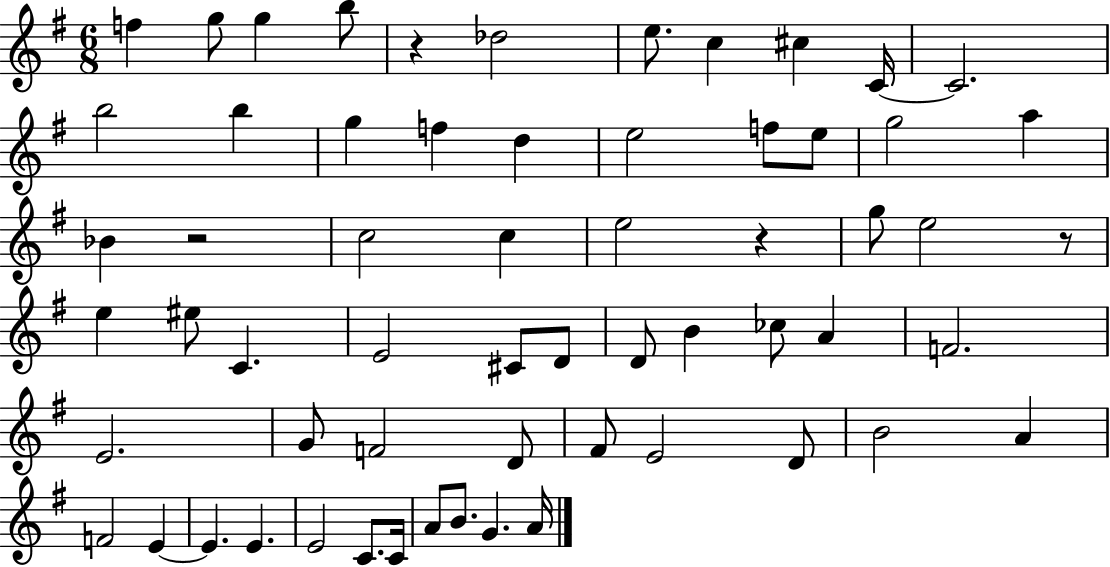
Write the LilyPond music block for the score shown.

{
  \clef treble
  \numericTimeSignature
  \time 6/8
  \key g \major
  f''4 g''8 g''4 b''8 | r4 des''2 | e''8. c''4 cis''4 c'16~ | c'2. | \break b''2 b''4 | g''4 f''4 d''4 | e''2 f''8 e''8 | g''2 a''4 | \break bes'4 r2 | c''2 c''4 | e''2 r4 | g''8 e''2 r8 | \break e''4 eis''8 c'4. | e'2 cis'8 d'8 | d'8 b'4 ces''8 a'4 | f'2. | \break e'2. | g'8 f'2 d'8 | fis'8 e'2 d'8 | b'2 a'4 | \break f'2 e'4~ | e'4. e'4. | e'2 c'8. c'16 | a'8 b'8. g'4. a'16 | \break \bar "|."
}